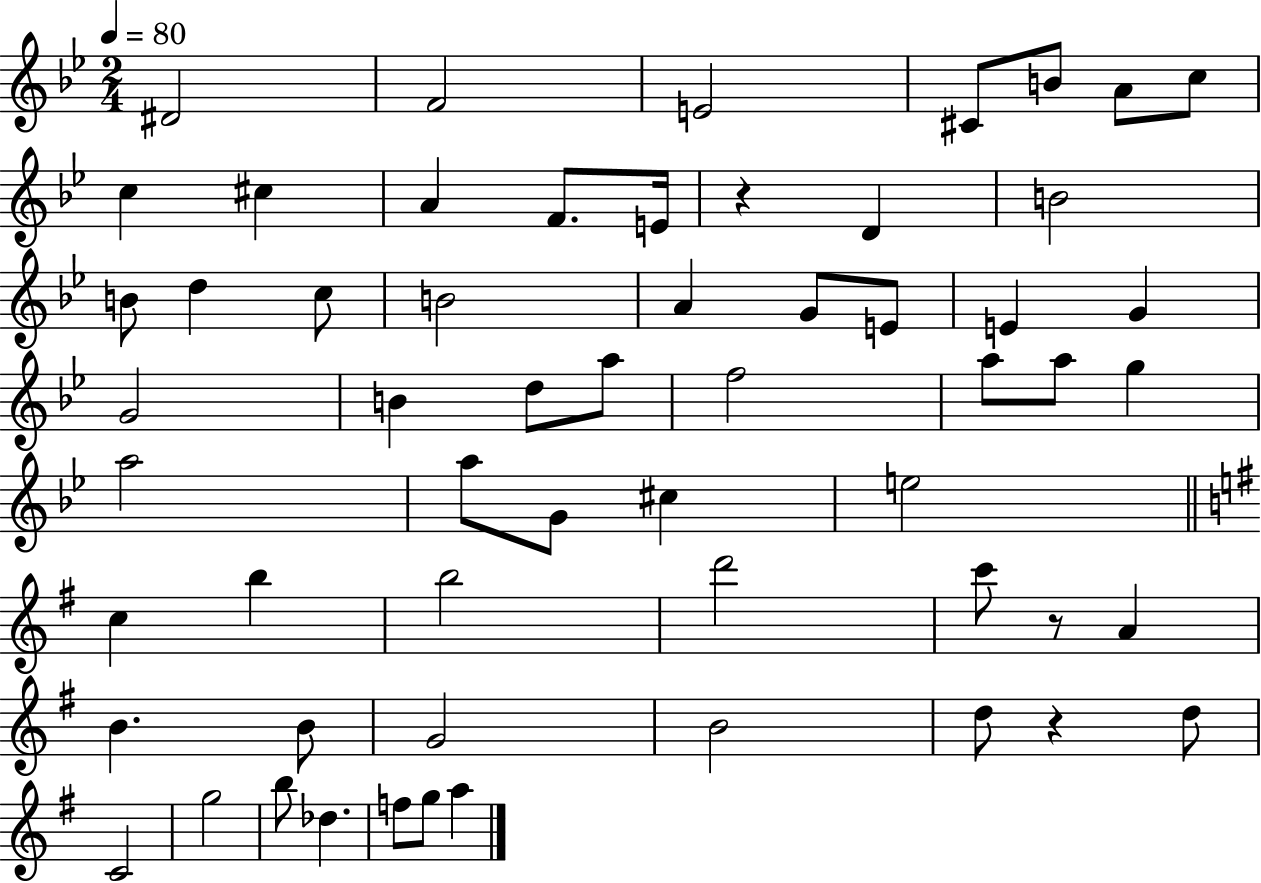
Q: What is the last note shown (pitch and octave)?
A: A5